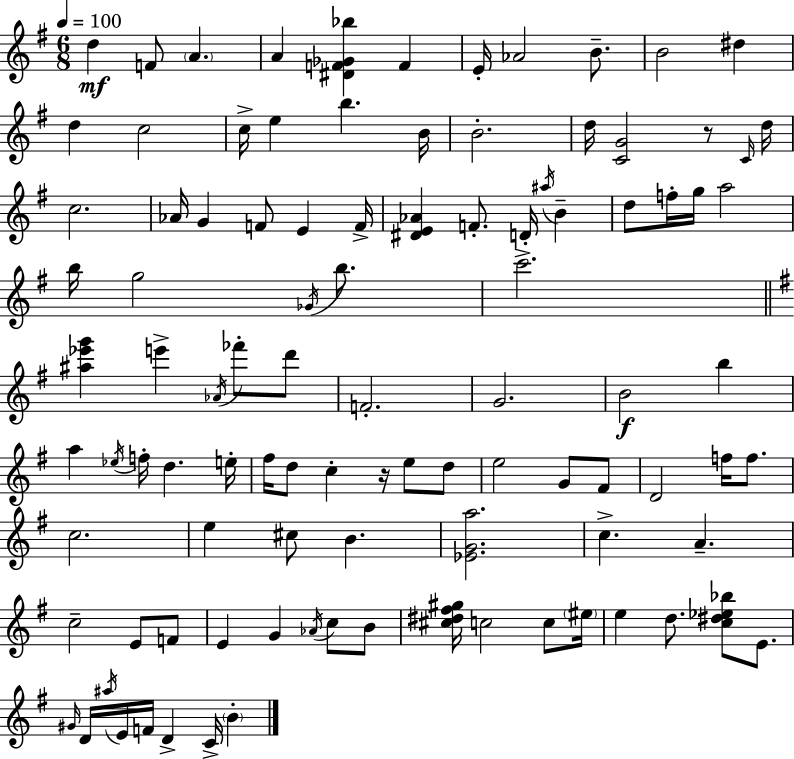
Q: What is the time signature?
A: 6/8